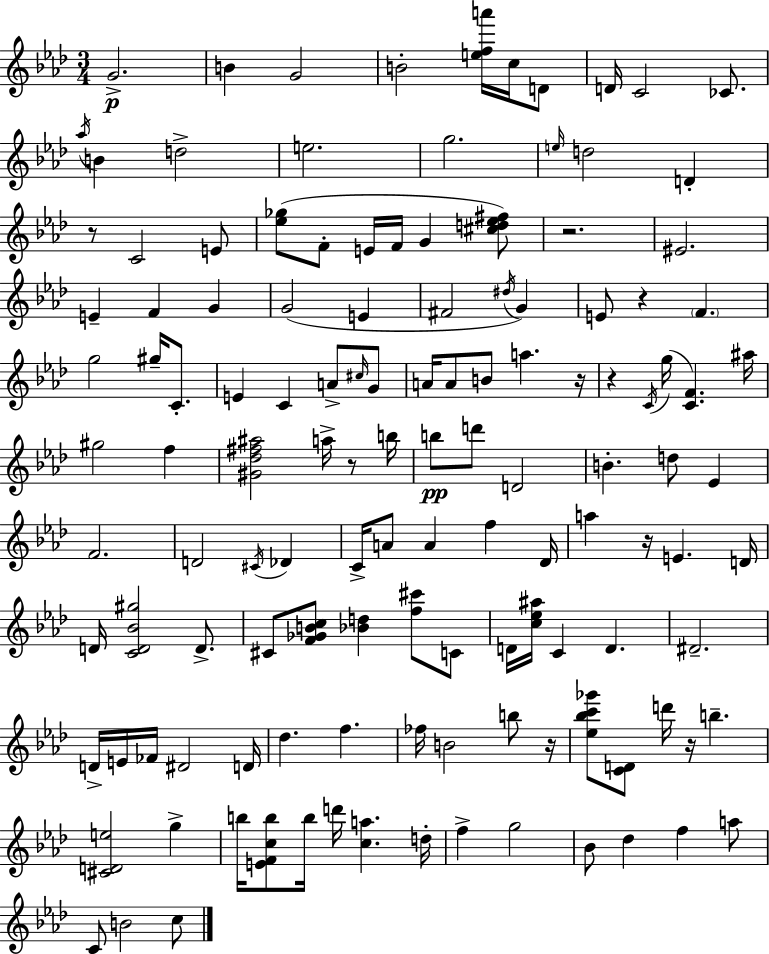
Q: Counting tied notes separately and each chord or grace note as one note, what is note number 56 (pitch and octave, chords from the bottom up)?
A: [G#4,Db5,F#5,A#5]